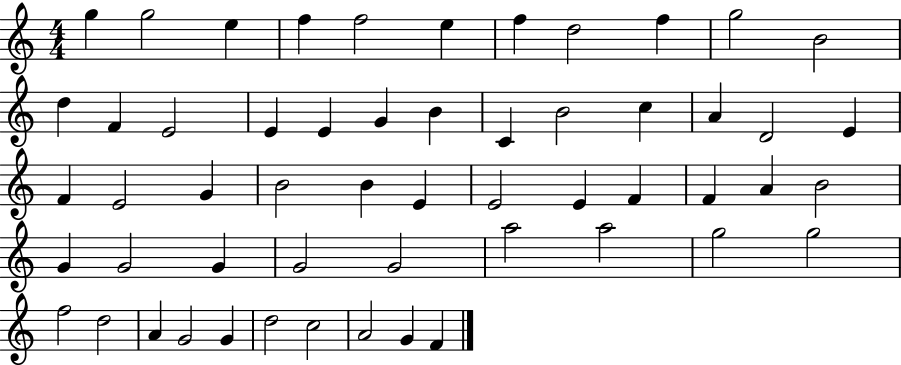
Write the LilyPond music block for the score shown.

{
  \clef treble
  \numericTimeSignature
  \time 4/4
  \key c \major
  g''4 g''2 e''4 | f''4 f''2 e''4 | f''4 d''2 f''4 | g''2 b'2 | \break d''4 f'4 e'2 | e'4 e'4 g'4 b'4 | c'4 b'2 c''4 | a'4 d'2 e'4 | \break f'4 e'2 g'4 | b'2 b'4 e'4 | e'2 e'4 f'4 | f'4 a'4 b'2 | \break g'4 g'2 g'4 | g'2 g'2 | a''2 a''2 | g''2 g''2 | \break f''2 d''2 | a'4 g'2 g'4 | d''2 c''2 | a'2 g'4 f'4 | \break \bar "|."
}